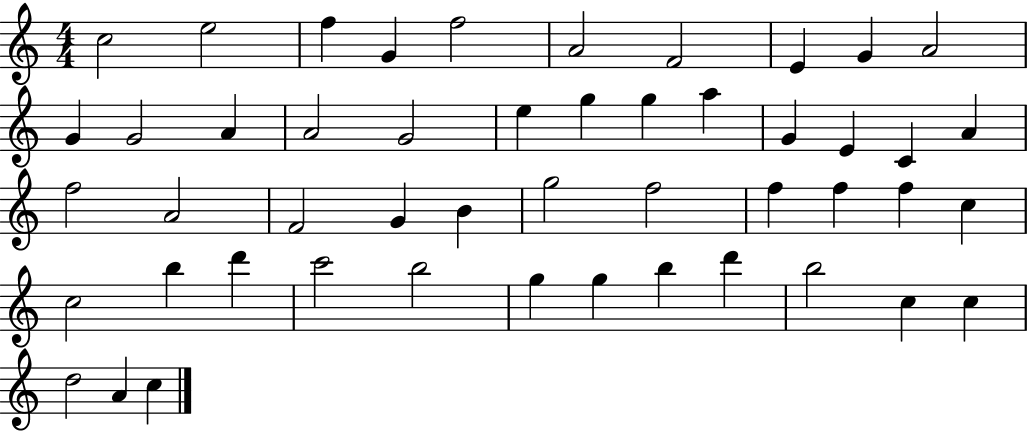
{
  \clef treble
  \numericTimeSignature
  \time 4/4
  \key c \major
  c''2 e''2 | f''4 g'4 f''2 | a'2 f'2 | e'4 g'4 a'2 | \break g'4 g'2 a'4 | a'2 g'2 | e''4 g''4 g''4 a''4 | g'4 e'4 c'4 a'4 | \break f''2 a'2 | f'2 g'4 b'4 | g''2 f''2 | f''4 f''4 f''4 c''4 | \break c''2 b''4 d'''4 | c'''2 b''2 | g''4 g''4 b''4 d'''4 | b''2 c''4 c''4 | \break d''2 a'4 c''4 | \bar "|."
}